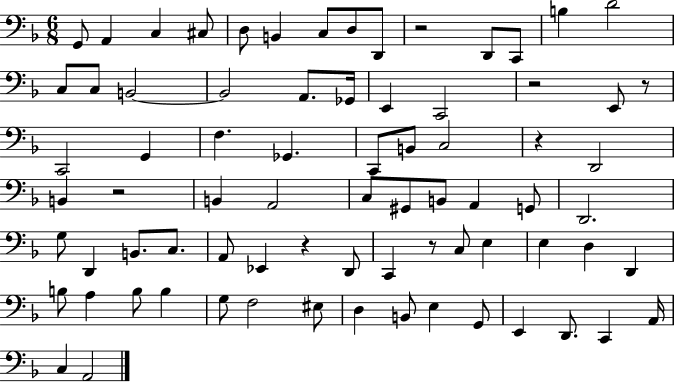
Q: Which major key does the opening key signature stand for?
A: F major